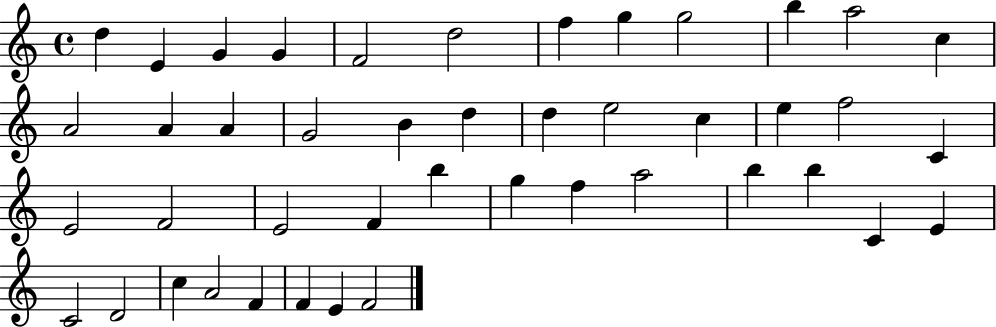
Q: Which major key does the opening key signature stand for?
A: C major